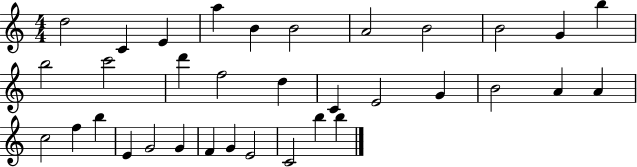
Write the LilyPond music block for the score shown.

{
  \clef treble
  \numericTimeSignature
  \time 4/4
  \key c \major
  d''2 c'4 e'4 | a''4 b'4 b'2 | a'2 b'2 | b'2 g'4 b''4 | \break b''2 c'''2 | d'''4 f''2 d''4 | c'4 e'2 g'4 | b'2 a'4 a'4 | \break c''2 f''4 b''4 | e'4 g'2 g'4 | f'4 g'4 e'2 | c'2 b''4 b''4 | \break \bar "|."
}